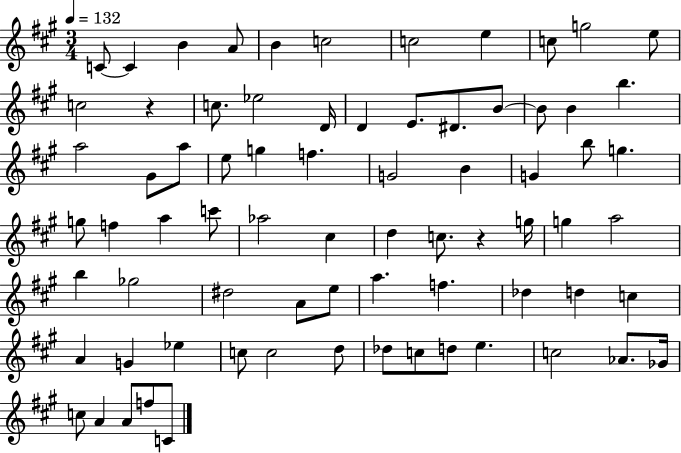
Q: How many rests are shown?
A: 2